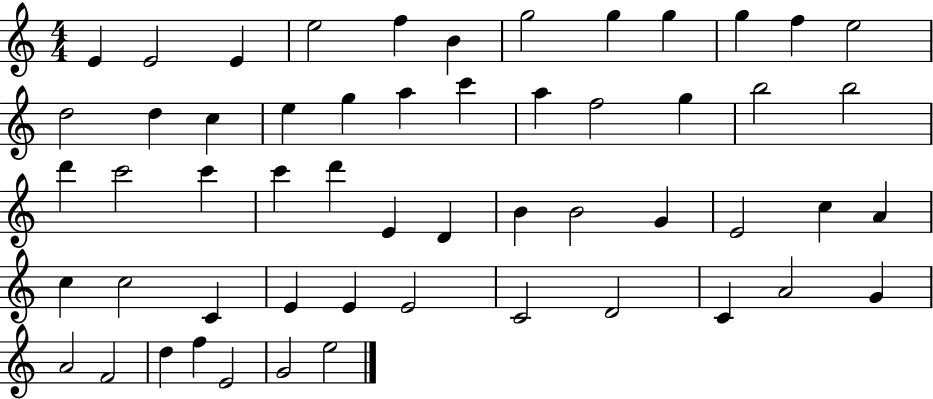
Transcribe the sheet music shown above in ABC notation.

X:1
T:
M:4/4
L:1/8
K:C
E2 E4 E2 | e4 f2 B2 | g4 g2 g2 | g2 f2 e4 |
d4 d2 c2 | e2 g2 a2 c'2 | a2 f4 g2 | b4 b4 |
d'2 c'4 c'2 | c'2 d'2 E2 D2 | B2 B4 G2 | E4 c2 A2 |
c2 c4 C2 | E2 E2 E4 | C4 D4 | C2 A4 G2 |
A4 F4 | d2 f2 E4 | G4 e4 |]